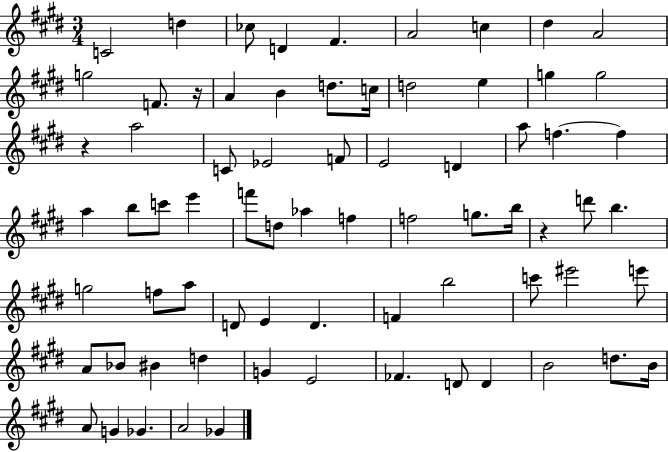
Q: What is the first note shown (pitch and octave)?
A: C4